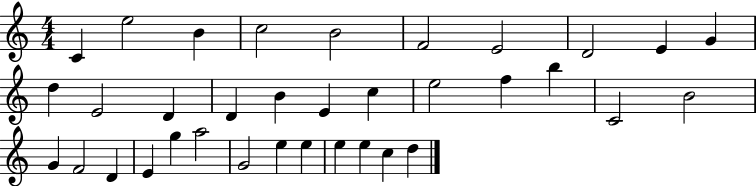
X:1
T:
M:4/4
L:1/8
K:C
C2 e4 B2 | c4 B4 | F4 E4 | D4 E2 G2 |
d2 E4 D2 | D2 B2 E2 c2 | e4 f2 b2 | C4 B4 |
G2 F4 D2 | E2 g2 a4 | G4 e2 e2 | e2 e2 c2 d2 |]